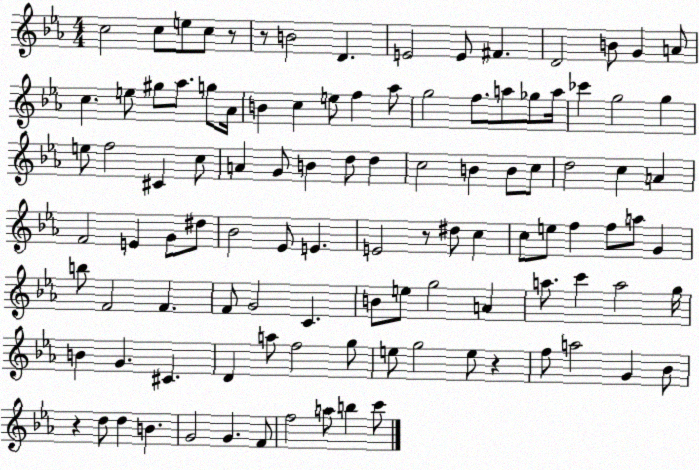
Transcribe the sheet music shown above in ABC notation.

X:1
T:
M:4/4
L:1/8
K:Eb
c4 c =e c z | z =B4 D3 | =E4 =E ^F3 | D4 =B G2 =A |
c3 =e ^g a3/2 =g A/2 | =B2 c2 =e f2 a | g4 f3/2 =a _g =a/2 | _c'2 g4 g2 |
=e f4 ^C2 =c | =A2 G =B2 d d2 | c4 =B2 =B c | d4 c2 =A2 |
F4 =E2 G ^d | B4 E =E3 | =E4 z ^d c2 | c =e f2 f =a G2 |
=b F4 F3 | F G4 C3 | =B =e g4 =A2 | =a3/2 c'2 =a4 g/2 |
=B2 G3 ^C3 | D2 =a f4 g | =e g4 =e z2 | f =a4 G2 B |
z2 d d2 =B3 | G4 G3 F | f4 =a =b2 c' |]